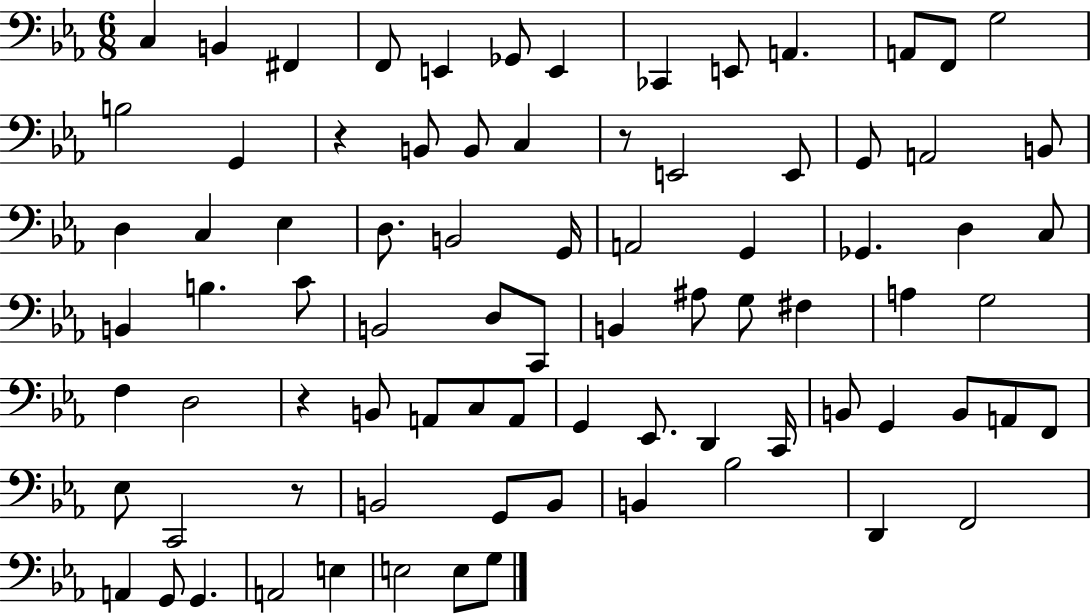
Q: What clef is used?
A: bass